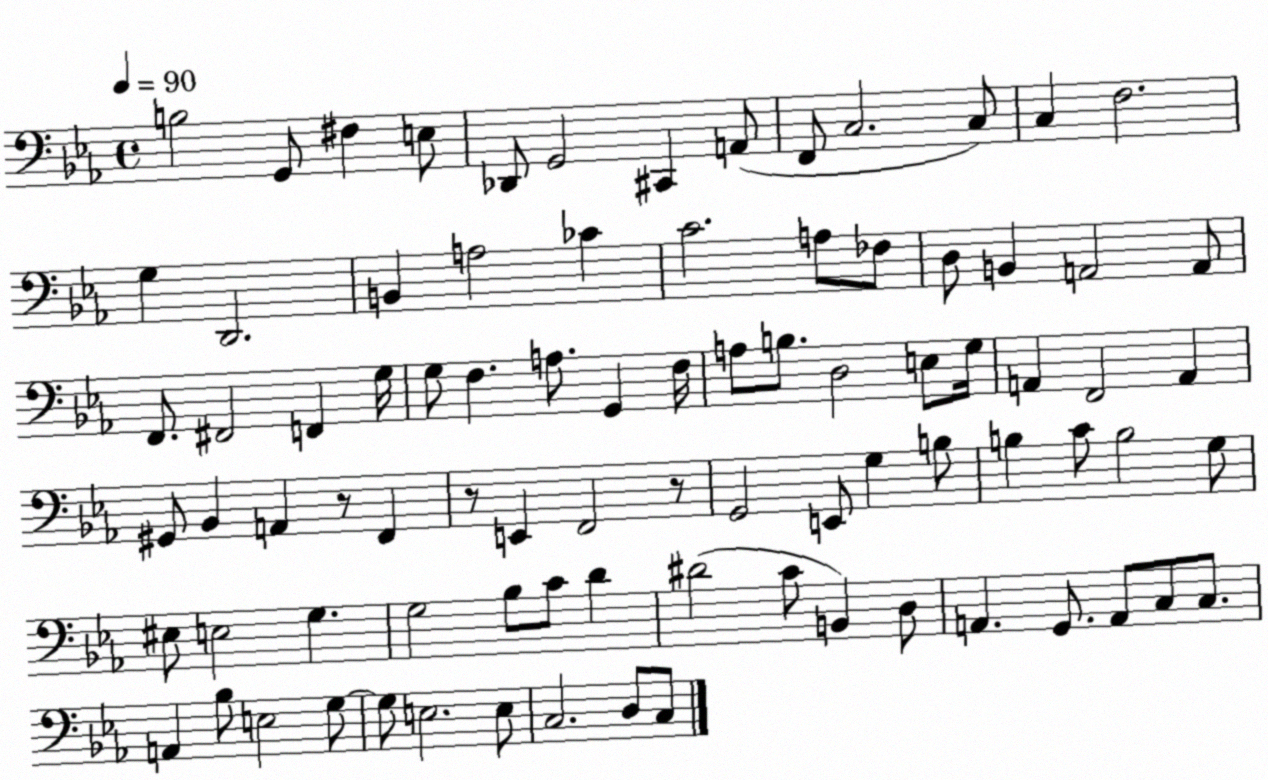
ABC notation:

X:1
T:
M:C
L:1/8
Q:1/4=90
K:Eb clef=bass
=B,4 G,, ^F,2 =E, | _D,, G,,4 ^C,,2 (=A,, | F,, C,6 C,) | C,2 F,6 |
G,2 D,,6 | =B,,2 =A,4 _C2 | C6 =A, _F, | D, =B,,2 =A,,4 =A,, |
F,,3/2 ^F,,4 =F,,2 G,/2 | G, F,3 =A,3/2 G,,2 F,/2 | =A, =B,3/2 D,4 =E, G,/2 | =A,,2 F,,4 =A,,2 |
^G,, B,,2 =A,,2 z F,,2 | z =E,,2 F,,4 z | G,,4 =E,, G,2 =B, | =B,2 C =B,4 G, |
^E, =E,4 G,3 | G,4 B, C D2 | (^D4 C =B,,2) =D, | =A,,3 G,,3/2 =A,, C, C,3/2 |
=A,,2 B, =E,4 G,- | G, =E,6 =E, | C,6 D, C, |]